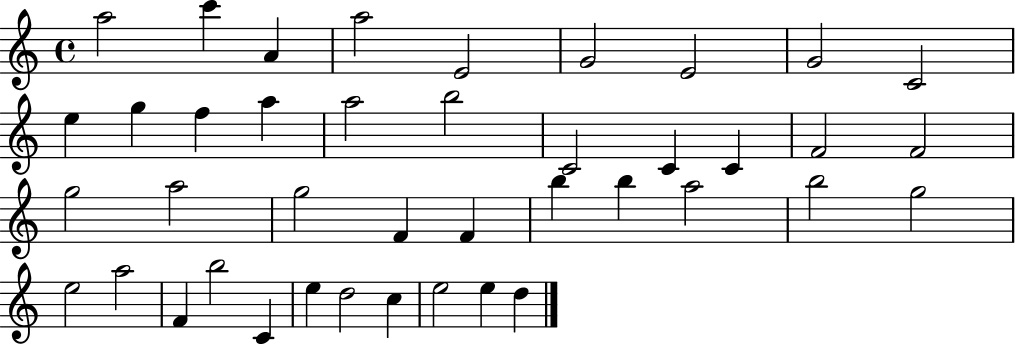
A5/h C6/q A4/q A5/h E4/h G4/h E4/h G4/h C4/h E5/q G5/q F5/q A5/q A5/h B5/h C4/h C4/q C4/q F4/h F4/h G5/h A5/h G5/h F4/q F4/q B5/q B5/q A5/h B5/h G5/h E5/h A5/h F4/q B5/h C4/q E5/q D5/h C5/q E5/h E5/q D5/q